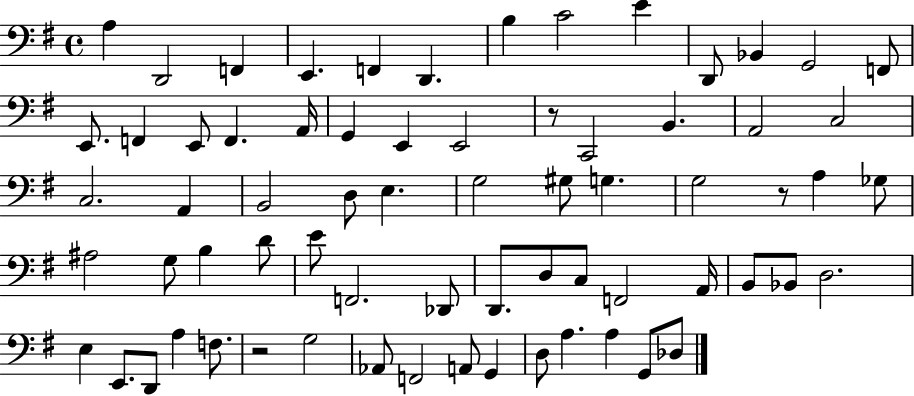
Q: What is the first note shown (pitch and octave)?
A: A3